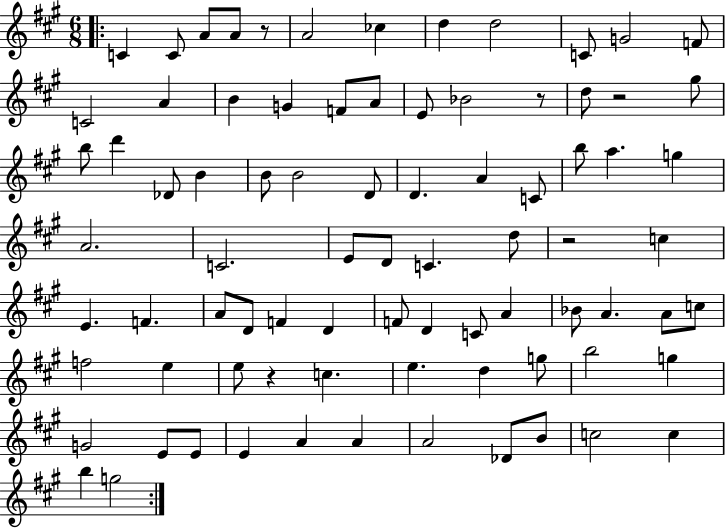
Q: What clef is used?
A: treble